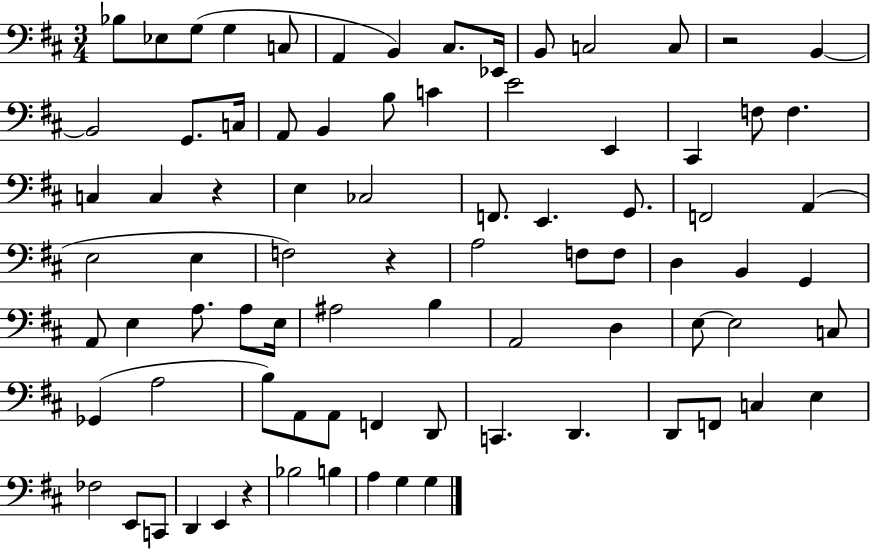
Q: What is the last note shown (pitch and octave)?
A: G3